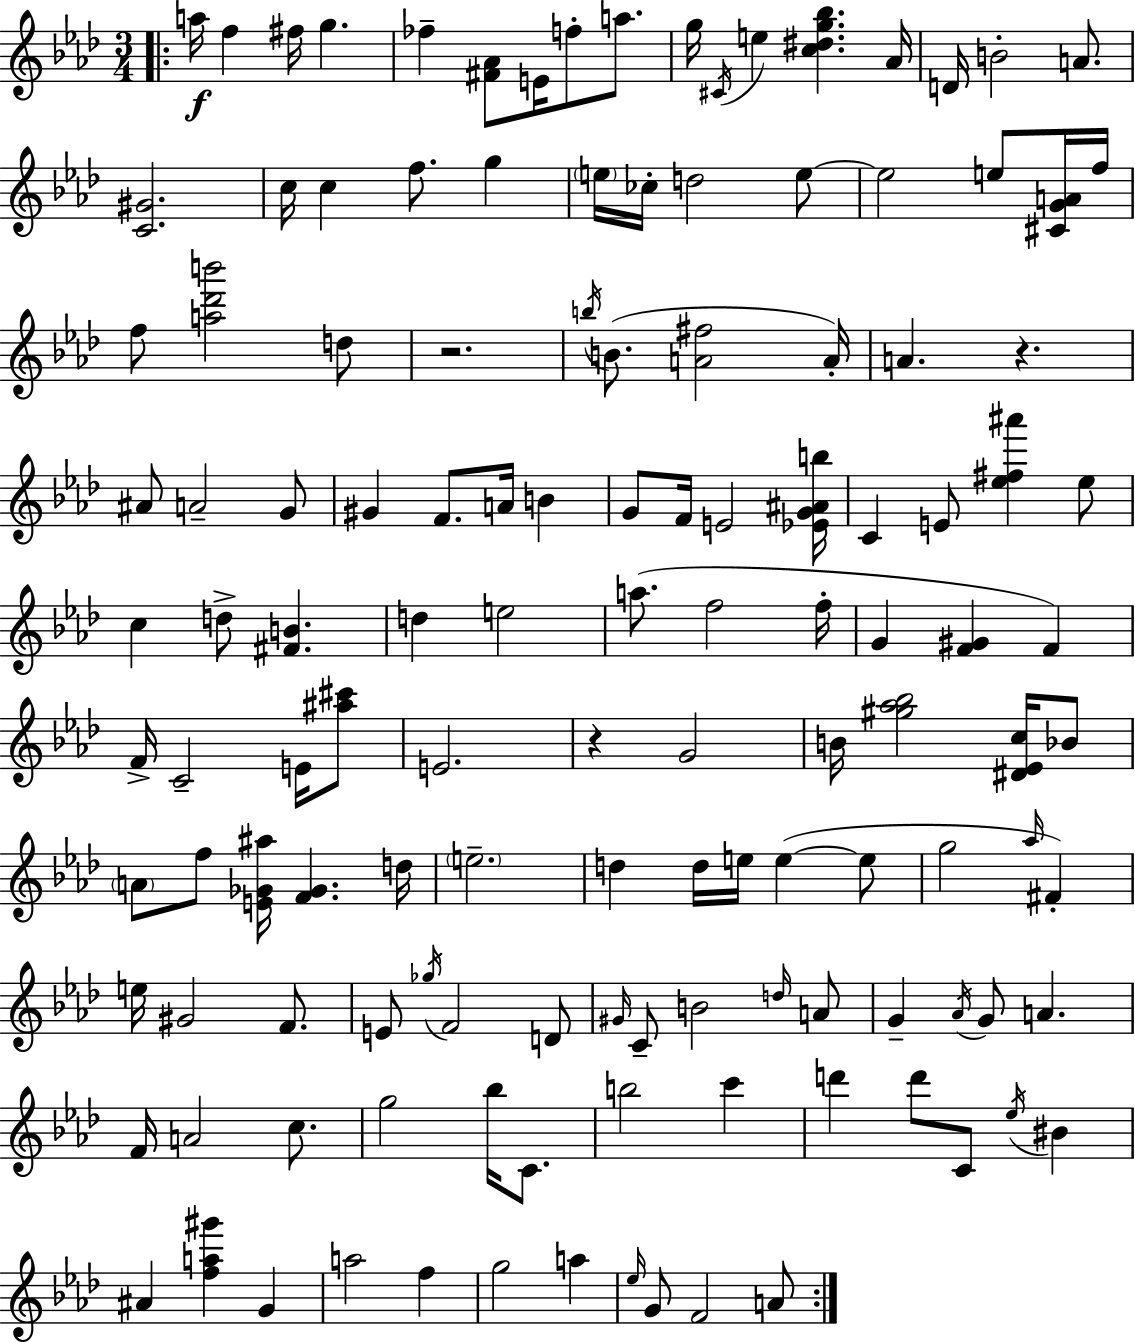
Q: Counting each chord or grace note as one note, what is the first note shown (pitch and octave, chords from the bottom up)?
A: A5